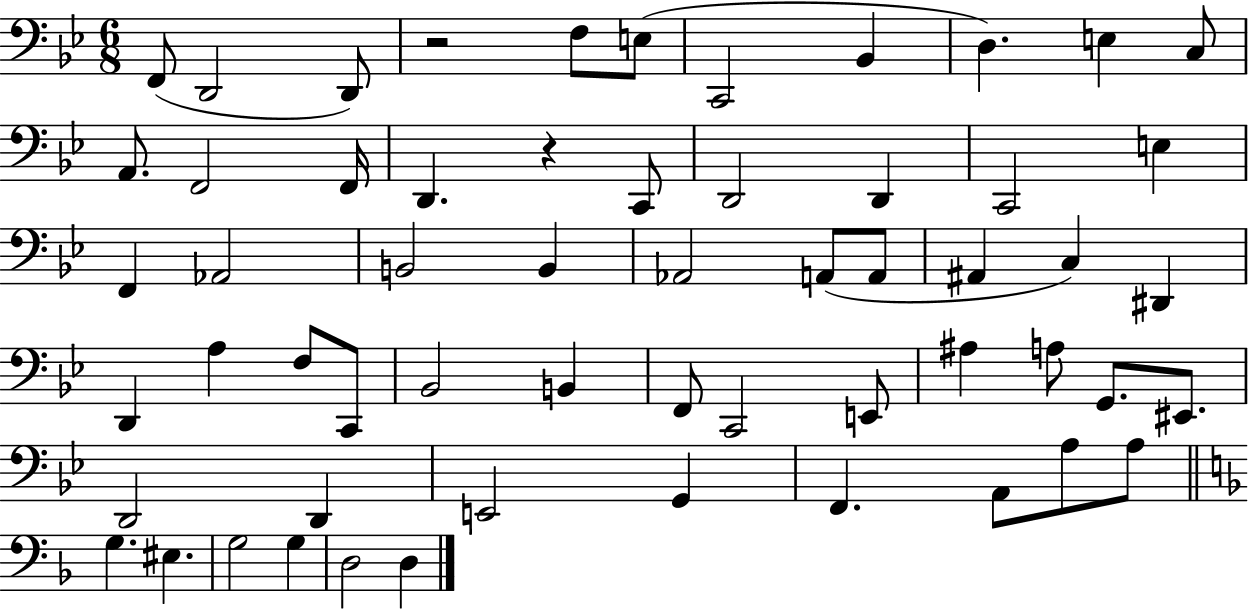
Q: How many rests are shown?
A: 2